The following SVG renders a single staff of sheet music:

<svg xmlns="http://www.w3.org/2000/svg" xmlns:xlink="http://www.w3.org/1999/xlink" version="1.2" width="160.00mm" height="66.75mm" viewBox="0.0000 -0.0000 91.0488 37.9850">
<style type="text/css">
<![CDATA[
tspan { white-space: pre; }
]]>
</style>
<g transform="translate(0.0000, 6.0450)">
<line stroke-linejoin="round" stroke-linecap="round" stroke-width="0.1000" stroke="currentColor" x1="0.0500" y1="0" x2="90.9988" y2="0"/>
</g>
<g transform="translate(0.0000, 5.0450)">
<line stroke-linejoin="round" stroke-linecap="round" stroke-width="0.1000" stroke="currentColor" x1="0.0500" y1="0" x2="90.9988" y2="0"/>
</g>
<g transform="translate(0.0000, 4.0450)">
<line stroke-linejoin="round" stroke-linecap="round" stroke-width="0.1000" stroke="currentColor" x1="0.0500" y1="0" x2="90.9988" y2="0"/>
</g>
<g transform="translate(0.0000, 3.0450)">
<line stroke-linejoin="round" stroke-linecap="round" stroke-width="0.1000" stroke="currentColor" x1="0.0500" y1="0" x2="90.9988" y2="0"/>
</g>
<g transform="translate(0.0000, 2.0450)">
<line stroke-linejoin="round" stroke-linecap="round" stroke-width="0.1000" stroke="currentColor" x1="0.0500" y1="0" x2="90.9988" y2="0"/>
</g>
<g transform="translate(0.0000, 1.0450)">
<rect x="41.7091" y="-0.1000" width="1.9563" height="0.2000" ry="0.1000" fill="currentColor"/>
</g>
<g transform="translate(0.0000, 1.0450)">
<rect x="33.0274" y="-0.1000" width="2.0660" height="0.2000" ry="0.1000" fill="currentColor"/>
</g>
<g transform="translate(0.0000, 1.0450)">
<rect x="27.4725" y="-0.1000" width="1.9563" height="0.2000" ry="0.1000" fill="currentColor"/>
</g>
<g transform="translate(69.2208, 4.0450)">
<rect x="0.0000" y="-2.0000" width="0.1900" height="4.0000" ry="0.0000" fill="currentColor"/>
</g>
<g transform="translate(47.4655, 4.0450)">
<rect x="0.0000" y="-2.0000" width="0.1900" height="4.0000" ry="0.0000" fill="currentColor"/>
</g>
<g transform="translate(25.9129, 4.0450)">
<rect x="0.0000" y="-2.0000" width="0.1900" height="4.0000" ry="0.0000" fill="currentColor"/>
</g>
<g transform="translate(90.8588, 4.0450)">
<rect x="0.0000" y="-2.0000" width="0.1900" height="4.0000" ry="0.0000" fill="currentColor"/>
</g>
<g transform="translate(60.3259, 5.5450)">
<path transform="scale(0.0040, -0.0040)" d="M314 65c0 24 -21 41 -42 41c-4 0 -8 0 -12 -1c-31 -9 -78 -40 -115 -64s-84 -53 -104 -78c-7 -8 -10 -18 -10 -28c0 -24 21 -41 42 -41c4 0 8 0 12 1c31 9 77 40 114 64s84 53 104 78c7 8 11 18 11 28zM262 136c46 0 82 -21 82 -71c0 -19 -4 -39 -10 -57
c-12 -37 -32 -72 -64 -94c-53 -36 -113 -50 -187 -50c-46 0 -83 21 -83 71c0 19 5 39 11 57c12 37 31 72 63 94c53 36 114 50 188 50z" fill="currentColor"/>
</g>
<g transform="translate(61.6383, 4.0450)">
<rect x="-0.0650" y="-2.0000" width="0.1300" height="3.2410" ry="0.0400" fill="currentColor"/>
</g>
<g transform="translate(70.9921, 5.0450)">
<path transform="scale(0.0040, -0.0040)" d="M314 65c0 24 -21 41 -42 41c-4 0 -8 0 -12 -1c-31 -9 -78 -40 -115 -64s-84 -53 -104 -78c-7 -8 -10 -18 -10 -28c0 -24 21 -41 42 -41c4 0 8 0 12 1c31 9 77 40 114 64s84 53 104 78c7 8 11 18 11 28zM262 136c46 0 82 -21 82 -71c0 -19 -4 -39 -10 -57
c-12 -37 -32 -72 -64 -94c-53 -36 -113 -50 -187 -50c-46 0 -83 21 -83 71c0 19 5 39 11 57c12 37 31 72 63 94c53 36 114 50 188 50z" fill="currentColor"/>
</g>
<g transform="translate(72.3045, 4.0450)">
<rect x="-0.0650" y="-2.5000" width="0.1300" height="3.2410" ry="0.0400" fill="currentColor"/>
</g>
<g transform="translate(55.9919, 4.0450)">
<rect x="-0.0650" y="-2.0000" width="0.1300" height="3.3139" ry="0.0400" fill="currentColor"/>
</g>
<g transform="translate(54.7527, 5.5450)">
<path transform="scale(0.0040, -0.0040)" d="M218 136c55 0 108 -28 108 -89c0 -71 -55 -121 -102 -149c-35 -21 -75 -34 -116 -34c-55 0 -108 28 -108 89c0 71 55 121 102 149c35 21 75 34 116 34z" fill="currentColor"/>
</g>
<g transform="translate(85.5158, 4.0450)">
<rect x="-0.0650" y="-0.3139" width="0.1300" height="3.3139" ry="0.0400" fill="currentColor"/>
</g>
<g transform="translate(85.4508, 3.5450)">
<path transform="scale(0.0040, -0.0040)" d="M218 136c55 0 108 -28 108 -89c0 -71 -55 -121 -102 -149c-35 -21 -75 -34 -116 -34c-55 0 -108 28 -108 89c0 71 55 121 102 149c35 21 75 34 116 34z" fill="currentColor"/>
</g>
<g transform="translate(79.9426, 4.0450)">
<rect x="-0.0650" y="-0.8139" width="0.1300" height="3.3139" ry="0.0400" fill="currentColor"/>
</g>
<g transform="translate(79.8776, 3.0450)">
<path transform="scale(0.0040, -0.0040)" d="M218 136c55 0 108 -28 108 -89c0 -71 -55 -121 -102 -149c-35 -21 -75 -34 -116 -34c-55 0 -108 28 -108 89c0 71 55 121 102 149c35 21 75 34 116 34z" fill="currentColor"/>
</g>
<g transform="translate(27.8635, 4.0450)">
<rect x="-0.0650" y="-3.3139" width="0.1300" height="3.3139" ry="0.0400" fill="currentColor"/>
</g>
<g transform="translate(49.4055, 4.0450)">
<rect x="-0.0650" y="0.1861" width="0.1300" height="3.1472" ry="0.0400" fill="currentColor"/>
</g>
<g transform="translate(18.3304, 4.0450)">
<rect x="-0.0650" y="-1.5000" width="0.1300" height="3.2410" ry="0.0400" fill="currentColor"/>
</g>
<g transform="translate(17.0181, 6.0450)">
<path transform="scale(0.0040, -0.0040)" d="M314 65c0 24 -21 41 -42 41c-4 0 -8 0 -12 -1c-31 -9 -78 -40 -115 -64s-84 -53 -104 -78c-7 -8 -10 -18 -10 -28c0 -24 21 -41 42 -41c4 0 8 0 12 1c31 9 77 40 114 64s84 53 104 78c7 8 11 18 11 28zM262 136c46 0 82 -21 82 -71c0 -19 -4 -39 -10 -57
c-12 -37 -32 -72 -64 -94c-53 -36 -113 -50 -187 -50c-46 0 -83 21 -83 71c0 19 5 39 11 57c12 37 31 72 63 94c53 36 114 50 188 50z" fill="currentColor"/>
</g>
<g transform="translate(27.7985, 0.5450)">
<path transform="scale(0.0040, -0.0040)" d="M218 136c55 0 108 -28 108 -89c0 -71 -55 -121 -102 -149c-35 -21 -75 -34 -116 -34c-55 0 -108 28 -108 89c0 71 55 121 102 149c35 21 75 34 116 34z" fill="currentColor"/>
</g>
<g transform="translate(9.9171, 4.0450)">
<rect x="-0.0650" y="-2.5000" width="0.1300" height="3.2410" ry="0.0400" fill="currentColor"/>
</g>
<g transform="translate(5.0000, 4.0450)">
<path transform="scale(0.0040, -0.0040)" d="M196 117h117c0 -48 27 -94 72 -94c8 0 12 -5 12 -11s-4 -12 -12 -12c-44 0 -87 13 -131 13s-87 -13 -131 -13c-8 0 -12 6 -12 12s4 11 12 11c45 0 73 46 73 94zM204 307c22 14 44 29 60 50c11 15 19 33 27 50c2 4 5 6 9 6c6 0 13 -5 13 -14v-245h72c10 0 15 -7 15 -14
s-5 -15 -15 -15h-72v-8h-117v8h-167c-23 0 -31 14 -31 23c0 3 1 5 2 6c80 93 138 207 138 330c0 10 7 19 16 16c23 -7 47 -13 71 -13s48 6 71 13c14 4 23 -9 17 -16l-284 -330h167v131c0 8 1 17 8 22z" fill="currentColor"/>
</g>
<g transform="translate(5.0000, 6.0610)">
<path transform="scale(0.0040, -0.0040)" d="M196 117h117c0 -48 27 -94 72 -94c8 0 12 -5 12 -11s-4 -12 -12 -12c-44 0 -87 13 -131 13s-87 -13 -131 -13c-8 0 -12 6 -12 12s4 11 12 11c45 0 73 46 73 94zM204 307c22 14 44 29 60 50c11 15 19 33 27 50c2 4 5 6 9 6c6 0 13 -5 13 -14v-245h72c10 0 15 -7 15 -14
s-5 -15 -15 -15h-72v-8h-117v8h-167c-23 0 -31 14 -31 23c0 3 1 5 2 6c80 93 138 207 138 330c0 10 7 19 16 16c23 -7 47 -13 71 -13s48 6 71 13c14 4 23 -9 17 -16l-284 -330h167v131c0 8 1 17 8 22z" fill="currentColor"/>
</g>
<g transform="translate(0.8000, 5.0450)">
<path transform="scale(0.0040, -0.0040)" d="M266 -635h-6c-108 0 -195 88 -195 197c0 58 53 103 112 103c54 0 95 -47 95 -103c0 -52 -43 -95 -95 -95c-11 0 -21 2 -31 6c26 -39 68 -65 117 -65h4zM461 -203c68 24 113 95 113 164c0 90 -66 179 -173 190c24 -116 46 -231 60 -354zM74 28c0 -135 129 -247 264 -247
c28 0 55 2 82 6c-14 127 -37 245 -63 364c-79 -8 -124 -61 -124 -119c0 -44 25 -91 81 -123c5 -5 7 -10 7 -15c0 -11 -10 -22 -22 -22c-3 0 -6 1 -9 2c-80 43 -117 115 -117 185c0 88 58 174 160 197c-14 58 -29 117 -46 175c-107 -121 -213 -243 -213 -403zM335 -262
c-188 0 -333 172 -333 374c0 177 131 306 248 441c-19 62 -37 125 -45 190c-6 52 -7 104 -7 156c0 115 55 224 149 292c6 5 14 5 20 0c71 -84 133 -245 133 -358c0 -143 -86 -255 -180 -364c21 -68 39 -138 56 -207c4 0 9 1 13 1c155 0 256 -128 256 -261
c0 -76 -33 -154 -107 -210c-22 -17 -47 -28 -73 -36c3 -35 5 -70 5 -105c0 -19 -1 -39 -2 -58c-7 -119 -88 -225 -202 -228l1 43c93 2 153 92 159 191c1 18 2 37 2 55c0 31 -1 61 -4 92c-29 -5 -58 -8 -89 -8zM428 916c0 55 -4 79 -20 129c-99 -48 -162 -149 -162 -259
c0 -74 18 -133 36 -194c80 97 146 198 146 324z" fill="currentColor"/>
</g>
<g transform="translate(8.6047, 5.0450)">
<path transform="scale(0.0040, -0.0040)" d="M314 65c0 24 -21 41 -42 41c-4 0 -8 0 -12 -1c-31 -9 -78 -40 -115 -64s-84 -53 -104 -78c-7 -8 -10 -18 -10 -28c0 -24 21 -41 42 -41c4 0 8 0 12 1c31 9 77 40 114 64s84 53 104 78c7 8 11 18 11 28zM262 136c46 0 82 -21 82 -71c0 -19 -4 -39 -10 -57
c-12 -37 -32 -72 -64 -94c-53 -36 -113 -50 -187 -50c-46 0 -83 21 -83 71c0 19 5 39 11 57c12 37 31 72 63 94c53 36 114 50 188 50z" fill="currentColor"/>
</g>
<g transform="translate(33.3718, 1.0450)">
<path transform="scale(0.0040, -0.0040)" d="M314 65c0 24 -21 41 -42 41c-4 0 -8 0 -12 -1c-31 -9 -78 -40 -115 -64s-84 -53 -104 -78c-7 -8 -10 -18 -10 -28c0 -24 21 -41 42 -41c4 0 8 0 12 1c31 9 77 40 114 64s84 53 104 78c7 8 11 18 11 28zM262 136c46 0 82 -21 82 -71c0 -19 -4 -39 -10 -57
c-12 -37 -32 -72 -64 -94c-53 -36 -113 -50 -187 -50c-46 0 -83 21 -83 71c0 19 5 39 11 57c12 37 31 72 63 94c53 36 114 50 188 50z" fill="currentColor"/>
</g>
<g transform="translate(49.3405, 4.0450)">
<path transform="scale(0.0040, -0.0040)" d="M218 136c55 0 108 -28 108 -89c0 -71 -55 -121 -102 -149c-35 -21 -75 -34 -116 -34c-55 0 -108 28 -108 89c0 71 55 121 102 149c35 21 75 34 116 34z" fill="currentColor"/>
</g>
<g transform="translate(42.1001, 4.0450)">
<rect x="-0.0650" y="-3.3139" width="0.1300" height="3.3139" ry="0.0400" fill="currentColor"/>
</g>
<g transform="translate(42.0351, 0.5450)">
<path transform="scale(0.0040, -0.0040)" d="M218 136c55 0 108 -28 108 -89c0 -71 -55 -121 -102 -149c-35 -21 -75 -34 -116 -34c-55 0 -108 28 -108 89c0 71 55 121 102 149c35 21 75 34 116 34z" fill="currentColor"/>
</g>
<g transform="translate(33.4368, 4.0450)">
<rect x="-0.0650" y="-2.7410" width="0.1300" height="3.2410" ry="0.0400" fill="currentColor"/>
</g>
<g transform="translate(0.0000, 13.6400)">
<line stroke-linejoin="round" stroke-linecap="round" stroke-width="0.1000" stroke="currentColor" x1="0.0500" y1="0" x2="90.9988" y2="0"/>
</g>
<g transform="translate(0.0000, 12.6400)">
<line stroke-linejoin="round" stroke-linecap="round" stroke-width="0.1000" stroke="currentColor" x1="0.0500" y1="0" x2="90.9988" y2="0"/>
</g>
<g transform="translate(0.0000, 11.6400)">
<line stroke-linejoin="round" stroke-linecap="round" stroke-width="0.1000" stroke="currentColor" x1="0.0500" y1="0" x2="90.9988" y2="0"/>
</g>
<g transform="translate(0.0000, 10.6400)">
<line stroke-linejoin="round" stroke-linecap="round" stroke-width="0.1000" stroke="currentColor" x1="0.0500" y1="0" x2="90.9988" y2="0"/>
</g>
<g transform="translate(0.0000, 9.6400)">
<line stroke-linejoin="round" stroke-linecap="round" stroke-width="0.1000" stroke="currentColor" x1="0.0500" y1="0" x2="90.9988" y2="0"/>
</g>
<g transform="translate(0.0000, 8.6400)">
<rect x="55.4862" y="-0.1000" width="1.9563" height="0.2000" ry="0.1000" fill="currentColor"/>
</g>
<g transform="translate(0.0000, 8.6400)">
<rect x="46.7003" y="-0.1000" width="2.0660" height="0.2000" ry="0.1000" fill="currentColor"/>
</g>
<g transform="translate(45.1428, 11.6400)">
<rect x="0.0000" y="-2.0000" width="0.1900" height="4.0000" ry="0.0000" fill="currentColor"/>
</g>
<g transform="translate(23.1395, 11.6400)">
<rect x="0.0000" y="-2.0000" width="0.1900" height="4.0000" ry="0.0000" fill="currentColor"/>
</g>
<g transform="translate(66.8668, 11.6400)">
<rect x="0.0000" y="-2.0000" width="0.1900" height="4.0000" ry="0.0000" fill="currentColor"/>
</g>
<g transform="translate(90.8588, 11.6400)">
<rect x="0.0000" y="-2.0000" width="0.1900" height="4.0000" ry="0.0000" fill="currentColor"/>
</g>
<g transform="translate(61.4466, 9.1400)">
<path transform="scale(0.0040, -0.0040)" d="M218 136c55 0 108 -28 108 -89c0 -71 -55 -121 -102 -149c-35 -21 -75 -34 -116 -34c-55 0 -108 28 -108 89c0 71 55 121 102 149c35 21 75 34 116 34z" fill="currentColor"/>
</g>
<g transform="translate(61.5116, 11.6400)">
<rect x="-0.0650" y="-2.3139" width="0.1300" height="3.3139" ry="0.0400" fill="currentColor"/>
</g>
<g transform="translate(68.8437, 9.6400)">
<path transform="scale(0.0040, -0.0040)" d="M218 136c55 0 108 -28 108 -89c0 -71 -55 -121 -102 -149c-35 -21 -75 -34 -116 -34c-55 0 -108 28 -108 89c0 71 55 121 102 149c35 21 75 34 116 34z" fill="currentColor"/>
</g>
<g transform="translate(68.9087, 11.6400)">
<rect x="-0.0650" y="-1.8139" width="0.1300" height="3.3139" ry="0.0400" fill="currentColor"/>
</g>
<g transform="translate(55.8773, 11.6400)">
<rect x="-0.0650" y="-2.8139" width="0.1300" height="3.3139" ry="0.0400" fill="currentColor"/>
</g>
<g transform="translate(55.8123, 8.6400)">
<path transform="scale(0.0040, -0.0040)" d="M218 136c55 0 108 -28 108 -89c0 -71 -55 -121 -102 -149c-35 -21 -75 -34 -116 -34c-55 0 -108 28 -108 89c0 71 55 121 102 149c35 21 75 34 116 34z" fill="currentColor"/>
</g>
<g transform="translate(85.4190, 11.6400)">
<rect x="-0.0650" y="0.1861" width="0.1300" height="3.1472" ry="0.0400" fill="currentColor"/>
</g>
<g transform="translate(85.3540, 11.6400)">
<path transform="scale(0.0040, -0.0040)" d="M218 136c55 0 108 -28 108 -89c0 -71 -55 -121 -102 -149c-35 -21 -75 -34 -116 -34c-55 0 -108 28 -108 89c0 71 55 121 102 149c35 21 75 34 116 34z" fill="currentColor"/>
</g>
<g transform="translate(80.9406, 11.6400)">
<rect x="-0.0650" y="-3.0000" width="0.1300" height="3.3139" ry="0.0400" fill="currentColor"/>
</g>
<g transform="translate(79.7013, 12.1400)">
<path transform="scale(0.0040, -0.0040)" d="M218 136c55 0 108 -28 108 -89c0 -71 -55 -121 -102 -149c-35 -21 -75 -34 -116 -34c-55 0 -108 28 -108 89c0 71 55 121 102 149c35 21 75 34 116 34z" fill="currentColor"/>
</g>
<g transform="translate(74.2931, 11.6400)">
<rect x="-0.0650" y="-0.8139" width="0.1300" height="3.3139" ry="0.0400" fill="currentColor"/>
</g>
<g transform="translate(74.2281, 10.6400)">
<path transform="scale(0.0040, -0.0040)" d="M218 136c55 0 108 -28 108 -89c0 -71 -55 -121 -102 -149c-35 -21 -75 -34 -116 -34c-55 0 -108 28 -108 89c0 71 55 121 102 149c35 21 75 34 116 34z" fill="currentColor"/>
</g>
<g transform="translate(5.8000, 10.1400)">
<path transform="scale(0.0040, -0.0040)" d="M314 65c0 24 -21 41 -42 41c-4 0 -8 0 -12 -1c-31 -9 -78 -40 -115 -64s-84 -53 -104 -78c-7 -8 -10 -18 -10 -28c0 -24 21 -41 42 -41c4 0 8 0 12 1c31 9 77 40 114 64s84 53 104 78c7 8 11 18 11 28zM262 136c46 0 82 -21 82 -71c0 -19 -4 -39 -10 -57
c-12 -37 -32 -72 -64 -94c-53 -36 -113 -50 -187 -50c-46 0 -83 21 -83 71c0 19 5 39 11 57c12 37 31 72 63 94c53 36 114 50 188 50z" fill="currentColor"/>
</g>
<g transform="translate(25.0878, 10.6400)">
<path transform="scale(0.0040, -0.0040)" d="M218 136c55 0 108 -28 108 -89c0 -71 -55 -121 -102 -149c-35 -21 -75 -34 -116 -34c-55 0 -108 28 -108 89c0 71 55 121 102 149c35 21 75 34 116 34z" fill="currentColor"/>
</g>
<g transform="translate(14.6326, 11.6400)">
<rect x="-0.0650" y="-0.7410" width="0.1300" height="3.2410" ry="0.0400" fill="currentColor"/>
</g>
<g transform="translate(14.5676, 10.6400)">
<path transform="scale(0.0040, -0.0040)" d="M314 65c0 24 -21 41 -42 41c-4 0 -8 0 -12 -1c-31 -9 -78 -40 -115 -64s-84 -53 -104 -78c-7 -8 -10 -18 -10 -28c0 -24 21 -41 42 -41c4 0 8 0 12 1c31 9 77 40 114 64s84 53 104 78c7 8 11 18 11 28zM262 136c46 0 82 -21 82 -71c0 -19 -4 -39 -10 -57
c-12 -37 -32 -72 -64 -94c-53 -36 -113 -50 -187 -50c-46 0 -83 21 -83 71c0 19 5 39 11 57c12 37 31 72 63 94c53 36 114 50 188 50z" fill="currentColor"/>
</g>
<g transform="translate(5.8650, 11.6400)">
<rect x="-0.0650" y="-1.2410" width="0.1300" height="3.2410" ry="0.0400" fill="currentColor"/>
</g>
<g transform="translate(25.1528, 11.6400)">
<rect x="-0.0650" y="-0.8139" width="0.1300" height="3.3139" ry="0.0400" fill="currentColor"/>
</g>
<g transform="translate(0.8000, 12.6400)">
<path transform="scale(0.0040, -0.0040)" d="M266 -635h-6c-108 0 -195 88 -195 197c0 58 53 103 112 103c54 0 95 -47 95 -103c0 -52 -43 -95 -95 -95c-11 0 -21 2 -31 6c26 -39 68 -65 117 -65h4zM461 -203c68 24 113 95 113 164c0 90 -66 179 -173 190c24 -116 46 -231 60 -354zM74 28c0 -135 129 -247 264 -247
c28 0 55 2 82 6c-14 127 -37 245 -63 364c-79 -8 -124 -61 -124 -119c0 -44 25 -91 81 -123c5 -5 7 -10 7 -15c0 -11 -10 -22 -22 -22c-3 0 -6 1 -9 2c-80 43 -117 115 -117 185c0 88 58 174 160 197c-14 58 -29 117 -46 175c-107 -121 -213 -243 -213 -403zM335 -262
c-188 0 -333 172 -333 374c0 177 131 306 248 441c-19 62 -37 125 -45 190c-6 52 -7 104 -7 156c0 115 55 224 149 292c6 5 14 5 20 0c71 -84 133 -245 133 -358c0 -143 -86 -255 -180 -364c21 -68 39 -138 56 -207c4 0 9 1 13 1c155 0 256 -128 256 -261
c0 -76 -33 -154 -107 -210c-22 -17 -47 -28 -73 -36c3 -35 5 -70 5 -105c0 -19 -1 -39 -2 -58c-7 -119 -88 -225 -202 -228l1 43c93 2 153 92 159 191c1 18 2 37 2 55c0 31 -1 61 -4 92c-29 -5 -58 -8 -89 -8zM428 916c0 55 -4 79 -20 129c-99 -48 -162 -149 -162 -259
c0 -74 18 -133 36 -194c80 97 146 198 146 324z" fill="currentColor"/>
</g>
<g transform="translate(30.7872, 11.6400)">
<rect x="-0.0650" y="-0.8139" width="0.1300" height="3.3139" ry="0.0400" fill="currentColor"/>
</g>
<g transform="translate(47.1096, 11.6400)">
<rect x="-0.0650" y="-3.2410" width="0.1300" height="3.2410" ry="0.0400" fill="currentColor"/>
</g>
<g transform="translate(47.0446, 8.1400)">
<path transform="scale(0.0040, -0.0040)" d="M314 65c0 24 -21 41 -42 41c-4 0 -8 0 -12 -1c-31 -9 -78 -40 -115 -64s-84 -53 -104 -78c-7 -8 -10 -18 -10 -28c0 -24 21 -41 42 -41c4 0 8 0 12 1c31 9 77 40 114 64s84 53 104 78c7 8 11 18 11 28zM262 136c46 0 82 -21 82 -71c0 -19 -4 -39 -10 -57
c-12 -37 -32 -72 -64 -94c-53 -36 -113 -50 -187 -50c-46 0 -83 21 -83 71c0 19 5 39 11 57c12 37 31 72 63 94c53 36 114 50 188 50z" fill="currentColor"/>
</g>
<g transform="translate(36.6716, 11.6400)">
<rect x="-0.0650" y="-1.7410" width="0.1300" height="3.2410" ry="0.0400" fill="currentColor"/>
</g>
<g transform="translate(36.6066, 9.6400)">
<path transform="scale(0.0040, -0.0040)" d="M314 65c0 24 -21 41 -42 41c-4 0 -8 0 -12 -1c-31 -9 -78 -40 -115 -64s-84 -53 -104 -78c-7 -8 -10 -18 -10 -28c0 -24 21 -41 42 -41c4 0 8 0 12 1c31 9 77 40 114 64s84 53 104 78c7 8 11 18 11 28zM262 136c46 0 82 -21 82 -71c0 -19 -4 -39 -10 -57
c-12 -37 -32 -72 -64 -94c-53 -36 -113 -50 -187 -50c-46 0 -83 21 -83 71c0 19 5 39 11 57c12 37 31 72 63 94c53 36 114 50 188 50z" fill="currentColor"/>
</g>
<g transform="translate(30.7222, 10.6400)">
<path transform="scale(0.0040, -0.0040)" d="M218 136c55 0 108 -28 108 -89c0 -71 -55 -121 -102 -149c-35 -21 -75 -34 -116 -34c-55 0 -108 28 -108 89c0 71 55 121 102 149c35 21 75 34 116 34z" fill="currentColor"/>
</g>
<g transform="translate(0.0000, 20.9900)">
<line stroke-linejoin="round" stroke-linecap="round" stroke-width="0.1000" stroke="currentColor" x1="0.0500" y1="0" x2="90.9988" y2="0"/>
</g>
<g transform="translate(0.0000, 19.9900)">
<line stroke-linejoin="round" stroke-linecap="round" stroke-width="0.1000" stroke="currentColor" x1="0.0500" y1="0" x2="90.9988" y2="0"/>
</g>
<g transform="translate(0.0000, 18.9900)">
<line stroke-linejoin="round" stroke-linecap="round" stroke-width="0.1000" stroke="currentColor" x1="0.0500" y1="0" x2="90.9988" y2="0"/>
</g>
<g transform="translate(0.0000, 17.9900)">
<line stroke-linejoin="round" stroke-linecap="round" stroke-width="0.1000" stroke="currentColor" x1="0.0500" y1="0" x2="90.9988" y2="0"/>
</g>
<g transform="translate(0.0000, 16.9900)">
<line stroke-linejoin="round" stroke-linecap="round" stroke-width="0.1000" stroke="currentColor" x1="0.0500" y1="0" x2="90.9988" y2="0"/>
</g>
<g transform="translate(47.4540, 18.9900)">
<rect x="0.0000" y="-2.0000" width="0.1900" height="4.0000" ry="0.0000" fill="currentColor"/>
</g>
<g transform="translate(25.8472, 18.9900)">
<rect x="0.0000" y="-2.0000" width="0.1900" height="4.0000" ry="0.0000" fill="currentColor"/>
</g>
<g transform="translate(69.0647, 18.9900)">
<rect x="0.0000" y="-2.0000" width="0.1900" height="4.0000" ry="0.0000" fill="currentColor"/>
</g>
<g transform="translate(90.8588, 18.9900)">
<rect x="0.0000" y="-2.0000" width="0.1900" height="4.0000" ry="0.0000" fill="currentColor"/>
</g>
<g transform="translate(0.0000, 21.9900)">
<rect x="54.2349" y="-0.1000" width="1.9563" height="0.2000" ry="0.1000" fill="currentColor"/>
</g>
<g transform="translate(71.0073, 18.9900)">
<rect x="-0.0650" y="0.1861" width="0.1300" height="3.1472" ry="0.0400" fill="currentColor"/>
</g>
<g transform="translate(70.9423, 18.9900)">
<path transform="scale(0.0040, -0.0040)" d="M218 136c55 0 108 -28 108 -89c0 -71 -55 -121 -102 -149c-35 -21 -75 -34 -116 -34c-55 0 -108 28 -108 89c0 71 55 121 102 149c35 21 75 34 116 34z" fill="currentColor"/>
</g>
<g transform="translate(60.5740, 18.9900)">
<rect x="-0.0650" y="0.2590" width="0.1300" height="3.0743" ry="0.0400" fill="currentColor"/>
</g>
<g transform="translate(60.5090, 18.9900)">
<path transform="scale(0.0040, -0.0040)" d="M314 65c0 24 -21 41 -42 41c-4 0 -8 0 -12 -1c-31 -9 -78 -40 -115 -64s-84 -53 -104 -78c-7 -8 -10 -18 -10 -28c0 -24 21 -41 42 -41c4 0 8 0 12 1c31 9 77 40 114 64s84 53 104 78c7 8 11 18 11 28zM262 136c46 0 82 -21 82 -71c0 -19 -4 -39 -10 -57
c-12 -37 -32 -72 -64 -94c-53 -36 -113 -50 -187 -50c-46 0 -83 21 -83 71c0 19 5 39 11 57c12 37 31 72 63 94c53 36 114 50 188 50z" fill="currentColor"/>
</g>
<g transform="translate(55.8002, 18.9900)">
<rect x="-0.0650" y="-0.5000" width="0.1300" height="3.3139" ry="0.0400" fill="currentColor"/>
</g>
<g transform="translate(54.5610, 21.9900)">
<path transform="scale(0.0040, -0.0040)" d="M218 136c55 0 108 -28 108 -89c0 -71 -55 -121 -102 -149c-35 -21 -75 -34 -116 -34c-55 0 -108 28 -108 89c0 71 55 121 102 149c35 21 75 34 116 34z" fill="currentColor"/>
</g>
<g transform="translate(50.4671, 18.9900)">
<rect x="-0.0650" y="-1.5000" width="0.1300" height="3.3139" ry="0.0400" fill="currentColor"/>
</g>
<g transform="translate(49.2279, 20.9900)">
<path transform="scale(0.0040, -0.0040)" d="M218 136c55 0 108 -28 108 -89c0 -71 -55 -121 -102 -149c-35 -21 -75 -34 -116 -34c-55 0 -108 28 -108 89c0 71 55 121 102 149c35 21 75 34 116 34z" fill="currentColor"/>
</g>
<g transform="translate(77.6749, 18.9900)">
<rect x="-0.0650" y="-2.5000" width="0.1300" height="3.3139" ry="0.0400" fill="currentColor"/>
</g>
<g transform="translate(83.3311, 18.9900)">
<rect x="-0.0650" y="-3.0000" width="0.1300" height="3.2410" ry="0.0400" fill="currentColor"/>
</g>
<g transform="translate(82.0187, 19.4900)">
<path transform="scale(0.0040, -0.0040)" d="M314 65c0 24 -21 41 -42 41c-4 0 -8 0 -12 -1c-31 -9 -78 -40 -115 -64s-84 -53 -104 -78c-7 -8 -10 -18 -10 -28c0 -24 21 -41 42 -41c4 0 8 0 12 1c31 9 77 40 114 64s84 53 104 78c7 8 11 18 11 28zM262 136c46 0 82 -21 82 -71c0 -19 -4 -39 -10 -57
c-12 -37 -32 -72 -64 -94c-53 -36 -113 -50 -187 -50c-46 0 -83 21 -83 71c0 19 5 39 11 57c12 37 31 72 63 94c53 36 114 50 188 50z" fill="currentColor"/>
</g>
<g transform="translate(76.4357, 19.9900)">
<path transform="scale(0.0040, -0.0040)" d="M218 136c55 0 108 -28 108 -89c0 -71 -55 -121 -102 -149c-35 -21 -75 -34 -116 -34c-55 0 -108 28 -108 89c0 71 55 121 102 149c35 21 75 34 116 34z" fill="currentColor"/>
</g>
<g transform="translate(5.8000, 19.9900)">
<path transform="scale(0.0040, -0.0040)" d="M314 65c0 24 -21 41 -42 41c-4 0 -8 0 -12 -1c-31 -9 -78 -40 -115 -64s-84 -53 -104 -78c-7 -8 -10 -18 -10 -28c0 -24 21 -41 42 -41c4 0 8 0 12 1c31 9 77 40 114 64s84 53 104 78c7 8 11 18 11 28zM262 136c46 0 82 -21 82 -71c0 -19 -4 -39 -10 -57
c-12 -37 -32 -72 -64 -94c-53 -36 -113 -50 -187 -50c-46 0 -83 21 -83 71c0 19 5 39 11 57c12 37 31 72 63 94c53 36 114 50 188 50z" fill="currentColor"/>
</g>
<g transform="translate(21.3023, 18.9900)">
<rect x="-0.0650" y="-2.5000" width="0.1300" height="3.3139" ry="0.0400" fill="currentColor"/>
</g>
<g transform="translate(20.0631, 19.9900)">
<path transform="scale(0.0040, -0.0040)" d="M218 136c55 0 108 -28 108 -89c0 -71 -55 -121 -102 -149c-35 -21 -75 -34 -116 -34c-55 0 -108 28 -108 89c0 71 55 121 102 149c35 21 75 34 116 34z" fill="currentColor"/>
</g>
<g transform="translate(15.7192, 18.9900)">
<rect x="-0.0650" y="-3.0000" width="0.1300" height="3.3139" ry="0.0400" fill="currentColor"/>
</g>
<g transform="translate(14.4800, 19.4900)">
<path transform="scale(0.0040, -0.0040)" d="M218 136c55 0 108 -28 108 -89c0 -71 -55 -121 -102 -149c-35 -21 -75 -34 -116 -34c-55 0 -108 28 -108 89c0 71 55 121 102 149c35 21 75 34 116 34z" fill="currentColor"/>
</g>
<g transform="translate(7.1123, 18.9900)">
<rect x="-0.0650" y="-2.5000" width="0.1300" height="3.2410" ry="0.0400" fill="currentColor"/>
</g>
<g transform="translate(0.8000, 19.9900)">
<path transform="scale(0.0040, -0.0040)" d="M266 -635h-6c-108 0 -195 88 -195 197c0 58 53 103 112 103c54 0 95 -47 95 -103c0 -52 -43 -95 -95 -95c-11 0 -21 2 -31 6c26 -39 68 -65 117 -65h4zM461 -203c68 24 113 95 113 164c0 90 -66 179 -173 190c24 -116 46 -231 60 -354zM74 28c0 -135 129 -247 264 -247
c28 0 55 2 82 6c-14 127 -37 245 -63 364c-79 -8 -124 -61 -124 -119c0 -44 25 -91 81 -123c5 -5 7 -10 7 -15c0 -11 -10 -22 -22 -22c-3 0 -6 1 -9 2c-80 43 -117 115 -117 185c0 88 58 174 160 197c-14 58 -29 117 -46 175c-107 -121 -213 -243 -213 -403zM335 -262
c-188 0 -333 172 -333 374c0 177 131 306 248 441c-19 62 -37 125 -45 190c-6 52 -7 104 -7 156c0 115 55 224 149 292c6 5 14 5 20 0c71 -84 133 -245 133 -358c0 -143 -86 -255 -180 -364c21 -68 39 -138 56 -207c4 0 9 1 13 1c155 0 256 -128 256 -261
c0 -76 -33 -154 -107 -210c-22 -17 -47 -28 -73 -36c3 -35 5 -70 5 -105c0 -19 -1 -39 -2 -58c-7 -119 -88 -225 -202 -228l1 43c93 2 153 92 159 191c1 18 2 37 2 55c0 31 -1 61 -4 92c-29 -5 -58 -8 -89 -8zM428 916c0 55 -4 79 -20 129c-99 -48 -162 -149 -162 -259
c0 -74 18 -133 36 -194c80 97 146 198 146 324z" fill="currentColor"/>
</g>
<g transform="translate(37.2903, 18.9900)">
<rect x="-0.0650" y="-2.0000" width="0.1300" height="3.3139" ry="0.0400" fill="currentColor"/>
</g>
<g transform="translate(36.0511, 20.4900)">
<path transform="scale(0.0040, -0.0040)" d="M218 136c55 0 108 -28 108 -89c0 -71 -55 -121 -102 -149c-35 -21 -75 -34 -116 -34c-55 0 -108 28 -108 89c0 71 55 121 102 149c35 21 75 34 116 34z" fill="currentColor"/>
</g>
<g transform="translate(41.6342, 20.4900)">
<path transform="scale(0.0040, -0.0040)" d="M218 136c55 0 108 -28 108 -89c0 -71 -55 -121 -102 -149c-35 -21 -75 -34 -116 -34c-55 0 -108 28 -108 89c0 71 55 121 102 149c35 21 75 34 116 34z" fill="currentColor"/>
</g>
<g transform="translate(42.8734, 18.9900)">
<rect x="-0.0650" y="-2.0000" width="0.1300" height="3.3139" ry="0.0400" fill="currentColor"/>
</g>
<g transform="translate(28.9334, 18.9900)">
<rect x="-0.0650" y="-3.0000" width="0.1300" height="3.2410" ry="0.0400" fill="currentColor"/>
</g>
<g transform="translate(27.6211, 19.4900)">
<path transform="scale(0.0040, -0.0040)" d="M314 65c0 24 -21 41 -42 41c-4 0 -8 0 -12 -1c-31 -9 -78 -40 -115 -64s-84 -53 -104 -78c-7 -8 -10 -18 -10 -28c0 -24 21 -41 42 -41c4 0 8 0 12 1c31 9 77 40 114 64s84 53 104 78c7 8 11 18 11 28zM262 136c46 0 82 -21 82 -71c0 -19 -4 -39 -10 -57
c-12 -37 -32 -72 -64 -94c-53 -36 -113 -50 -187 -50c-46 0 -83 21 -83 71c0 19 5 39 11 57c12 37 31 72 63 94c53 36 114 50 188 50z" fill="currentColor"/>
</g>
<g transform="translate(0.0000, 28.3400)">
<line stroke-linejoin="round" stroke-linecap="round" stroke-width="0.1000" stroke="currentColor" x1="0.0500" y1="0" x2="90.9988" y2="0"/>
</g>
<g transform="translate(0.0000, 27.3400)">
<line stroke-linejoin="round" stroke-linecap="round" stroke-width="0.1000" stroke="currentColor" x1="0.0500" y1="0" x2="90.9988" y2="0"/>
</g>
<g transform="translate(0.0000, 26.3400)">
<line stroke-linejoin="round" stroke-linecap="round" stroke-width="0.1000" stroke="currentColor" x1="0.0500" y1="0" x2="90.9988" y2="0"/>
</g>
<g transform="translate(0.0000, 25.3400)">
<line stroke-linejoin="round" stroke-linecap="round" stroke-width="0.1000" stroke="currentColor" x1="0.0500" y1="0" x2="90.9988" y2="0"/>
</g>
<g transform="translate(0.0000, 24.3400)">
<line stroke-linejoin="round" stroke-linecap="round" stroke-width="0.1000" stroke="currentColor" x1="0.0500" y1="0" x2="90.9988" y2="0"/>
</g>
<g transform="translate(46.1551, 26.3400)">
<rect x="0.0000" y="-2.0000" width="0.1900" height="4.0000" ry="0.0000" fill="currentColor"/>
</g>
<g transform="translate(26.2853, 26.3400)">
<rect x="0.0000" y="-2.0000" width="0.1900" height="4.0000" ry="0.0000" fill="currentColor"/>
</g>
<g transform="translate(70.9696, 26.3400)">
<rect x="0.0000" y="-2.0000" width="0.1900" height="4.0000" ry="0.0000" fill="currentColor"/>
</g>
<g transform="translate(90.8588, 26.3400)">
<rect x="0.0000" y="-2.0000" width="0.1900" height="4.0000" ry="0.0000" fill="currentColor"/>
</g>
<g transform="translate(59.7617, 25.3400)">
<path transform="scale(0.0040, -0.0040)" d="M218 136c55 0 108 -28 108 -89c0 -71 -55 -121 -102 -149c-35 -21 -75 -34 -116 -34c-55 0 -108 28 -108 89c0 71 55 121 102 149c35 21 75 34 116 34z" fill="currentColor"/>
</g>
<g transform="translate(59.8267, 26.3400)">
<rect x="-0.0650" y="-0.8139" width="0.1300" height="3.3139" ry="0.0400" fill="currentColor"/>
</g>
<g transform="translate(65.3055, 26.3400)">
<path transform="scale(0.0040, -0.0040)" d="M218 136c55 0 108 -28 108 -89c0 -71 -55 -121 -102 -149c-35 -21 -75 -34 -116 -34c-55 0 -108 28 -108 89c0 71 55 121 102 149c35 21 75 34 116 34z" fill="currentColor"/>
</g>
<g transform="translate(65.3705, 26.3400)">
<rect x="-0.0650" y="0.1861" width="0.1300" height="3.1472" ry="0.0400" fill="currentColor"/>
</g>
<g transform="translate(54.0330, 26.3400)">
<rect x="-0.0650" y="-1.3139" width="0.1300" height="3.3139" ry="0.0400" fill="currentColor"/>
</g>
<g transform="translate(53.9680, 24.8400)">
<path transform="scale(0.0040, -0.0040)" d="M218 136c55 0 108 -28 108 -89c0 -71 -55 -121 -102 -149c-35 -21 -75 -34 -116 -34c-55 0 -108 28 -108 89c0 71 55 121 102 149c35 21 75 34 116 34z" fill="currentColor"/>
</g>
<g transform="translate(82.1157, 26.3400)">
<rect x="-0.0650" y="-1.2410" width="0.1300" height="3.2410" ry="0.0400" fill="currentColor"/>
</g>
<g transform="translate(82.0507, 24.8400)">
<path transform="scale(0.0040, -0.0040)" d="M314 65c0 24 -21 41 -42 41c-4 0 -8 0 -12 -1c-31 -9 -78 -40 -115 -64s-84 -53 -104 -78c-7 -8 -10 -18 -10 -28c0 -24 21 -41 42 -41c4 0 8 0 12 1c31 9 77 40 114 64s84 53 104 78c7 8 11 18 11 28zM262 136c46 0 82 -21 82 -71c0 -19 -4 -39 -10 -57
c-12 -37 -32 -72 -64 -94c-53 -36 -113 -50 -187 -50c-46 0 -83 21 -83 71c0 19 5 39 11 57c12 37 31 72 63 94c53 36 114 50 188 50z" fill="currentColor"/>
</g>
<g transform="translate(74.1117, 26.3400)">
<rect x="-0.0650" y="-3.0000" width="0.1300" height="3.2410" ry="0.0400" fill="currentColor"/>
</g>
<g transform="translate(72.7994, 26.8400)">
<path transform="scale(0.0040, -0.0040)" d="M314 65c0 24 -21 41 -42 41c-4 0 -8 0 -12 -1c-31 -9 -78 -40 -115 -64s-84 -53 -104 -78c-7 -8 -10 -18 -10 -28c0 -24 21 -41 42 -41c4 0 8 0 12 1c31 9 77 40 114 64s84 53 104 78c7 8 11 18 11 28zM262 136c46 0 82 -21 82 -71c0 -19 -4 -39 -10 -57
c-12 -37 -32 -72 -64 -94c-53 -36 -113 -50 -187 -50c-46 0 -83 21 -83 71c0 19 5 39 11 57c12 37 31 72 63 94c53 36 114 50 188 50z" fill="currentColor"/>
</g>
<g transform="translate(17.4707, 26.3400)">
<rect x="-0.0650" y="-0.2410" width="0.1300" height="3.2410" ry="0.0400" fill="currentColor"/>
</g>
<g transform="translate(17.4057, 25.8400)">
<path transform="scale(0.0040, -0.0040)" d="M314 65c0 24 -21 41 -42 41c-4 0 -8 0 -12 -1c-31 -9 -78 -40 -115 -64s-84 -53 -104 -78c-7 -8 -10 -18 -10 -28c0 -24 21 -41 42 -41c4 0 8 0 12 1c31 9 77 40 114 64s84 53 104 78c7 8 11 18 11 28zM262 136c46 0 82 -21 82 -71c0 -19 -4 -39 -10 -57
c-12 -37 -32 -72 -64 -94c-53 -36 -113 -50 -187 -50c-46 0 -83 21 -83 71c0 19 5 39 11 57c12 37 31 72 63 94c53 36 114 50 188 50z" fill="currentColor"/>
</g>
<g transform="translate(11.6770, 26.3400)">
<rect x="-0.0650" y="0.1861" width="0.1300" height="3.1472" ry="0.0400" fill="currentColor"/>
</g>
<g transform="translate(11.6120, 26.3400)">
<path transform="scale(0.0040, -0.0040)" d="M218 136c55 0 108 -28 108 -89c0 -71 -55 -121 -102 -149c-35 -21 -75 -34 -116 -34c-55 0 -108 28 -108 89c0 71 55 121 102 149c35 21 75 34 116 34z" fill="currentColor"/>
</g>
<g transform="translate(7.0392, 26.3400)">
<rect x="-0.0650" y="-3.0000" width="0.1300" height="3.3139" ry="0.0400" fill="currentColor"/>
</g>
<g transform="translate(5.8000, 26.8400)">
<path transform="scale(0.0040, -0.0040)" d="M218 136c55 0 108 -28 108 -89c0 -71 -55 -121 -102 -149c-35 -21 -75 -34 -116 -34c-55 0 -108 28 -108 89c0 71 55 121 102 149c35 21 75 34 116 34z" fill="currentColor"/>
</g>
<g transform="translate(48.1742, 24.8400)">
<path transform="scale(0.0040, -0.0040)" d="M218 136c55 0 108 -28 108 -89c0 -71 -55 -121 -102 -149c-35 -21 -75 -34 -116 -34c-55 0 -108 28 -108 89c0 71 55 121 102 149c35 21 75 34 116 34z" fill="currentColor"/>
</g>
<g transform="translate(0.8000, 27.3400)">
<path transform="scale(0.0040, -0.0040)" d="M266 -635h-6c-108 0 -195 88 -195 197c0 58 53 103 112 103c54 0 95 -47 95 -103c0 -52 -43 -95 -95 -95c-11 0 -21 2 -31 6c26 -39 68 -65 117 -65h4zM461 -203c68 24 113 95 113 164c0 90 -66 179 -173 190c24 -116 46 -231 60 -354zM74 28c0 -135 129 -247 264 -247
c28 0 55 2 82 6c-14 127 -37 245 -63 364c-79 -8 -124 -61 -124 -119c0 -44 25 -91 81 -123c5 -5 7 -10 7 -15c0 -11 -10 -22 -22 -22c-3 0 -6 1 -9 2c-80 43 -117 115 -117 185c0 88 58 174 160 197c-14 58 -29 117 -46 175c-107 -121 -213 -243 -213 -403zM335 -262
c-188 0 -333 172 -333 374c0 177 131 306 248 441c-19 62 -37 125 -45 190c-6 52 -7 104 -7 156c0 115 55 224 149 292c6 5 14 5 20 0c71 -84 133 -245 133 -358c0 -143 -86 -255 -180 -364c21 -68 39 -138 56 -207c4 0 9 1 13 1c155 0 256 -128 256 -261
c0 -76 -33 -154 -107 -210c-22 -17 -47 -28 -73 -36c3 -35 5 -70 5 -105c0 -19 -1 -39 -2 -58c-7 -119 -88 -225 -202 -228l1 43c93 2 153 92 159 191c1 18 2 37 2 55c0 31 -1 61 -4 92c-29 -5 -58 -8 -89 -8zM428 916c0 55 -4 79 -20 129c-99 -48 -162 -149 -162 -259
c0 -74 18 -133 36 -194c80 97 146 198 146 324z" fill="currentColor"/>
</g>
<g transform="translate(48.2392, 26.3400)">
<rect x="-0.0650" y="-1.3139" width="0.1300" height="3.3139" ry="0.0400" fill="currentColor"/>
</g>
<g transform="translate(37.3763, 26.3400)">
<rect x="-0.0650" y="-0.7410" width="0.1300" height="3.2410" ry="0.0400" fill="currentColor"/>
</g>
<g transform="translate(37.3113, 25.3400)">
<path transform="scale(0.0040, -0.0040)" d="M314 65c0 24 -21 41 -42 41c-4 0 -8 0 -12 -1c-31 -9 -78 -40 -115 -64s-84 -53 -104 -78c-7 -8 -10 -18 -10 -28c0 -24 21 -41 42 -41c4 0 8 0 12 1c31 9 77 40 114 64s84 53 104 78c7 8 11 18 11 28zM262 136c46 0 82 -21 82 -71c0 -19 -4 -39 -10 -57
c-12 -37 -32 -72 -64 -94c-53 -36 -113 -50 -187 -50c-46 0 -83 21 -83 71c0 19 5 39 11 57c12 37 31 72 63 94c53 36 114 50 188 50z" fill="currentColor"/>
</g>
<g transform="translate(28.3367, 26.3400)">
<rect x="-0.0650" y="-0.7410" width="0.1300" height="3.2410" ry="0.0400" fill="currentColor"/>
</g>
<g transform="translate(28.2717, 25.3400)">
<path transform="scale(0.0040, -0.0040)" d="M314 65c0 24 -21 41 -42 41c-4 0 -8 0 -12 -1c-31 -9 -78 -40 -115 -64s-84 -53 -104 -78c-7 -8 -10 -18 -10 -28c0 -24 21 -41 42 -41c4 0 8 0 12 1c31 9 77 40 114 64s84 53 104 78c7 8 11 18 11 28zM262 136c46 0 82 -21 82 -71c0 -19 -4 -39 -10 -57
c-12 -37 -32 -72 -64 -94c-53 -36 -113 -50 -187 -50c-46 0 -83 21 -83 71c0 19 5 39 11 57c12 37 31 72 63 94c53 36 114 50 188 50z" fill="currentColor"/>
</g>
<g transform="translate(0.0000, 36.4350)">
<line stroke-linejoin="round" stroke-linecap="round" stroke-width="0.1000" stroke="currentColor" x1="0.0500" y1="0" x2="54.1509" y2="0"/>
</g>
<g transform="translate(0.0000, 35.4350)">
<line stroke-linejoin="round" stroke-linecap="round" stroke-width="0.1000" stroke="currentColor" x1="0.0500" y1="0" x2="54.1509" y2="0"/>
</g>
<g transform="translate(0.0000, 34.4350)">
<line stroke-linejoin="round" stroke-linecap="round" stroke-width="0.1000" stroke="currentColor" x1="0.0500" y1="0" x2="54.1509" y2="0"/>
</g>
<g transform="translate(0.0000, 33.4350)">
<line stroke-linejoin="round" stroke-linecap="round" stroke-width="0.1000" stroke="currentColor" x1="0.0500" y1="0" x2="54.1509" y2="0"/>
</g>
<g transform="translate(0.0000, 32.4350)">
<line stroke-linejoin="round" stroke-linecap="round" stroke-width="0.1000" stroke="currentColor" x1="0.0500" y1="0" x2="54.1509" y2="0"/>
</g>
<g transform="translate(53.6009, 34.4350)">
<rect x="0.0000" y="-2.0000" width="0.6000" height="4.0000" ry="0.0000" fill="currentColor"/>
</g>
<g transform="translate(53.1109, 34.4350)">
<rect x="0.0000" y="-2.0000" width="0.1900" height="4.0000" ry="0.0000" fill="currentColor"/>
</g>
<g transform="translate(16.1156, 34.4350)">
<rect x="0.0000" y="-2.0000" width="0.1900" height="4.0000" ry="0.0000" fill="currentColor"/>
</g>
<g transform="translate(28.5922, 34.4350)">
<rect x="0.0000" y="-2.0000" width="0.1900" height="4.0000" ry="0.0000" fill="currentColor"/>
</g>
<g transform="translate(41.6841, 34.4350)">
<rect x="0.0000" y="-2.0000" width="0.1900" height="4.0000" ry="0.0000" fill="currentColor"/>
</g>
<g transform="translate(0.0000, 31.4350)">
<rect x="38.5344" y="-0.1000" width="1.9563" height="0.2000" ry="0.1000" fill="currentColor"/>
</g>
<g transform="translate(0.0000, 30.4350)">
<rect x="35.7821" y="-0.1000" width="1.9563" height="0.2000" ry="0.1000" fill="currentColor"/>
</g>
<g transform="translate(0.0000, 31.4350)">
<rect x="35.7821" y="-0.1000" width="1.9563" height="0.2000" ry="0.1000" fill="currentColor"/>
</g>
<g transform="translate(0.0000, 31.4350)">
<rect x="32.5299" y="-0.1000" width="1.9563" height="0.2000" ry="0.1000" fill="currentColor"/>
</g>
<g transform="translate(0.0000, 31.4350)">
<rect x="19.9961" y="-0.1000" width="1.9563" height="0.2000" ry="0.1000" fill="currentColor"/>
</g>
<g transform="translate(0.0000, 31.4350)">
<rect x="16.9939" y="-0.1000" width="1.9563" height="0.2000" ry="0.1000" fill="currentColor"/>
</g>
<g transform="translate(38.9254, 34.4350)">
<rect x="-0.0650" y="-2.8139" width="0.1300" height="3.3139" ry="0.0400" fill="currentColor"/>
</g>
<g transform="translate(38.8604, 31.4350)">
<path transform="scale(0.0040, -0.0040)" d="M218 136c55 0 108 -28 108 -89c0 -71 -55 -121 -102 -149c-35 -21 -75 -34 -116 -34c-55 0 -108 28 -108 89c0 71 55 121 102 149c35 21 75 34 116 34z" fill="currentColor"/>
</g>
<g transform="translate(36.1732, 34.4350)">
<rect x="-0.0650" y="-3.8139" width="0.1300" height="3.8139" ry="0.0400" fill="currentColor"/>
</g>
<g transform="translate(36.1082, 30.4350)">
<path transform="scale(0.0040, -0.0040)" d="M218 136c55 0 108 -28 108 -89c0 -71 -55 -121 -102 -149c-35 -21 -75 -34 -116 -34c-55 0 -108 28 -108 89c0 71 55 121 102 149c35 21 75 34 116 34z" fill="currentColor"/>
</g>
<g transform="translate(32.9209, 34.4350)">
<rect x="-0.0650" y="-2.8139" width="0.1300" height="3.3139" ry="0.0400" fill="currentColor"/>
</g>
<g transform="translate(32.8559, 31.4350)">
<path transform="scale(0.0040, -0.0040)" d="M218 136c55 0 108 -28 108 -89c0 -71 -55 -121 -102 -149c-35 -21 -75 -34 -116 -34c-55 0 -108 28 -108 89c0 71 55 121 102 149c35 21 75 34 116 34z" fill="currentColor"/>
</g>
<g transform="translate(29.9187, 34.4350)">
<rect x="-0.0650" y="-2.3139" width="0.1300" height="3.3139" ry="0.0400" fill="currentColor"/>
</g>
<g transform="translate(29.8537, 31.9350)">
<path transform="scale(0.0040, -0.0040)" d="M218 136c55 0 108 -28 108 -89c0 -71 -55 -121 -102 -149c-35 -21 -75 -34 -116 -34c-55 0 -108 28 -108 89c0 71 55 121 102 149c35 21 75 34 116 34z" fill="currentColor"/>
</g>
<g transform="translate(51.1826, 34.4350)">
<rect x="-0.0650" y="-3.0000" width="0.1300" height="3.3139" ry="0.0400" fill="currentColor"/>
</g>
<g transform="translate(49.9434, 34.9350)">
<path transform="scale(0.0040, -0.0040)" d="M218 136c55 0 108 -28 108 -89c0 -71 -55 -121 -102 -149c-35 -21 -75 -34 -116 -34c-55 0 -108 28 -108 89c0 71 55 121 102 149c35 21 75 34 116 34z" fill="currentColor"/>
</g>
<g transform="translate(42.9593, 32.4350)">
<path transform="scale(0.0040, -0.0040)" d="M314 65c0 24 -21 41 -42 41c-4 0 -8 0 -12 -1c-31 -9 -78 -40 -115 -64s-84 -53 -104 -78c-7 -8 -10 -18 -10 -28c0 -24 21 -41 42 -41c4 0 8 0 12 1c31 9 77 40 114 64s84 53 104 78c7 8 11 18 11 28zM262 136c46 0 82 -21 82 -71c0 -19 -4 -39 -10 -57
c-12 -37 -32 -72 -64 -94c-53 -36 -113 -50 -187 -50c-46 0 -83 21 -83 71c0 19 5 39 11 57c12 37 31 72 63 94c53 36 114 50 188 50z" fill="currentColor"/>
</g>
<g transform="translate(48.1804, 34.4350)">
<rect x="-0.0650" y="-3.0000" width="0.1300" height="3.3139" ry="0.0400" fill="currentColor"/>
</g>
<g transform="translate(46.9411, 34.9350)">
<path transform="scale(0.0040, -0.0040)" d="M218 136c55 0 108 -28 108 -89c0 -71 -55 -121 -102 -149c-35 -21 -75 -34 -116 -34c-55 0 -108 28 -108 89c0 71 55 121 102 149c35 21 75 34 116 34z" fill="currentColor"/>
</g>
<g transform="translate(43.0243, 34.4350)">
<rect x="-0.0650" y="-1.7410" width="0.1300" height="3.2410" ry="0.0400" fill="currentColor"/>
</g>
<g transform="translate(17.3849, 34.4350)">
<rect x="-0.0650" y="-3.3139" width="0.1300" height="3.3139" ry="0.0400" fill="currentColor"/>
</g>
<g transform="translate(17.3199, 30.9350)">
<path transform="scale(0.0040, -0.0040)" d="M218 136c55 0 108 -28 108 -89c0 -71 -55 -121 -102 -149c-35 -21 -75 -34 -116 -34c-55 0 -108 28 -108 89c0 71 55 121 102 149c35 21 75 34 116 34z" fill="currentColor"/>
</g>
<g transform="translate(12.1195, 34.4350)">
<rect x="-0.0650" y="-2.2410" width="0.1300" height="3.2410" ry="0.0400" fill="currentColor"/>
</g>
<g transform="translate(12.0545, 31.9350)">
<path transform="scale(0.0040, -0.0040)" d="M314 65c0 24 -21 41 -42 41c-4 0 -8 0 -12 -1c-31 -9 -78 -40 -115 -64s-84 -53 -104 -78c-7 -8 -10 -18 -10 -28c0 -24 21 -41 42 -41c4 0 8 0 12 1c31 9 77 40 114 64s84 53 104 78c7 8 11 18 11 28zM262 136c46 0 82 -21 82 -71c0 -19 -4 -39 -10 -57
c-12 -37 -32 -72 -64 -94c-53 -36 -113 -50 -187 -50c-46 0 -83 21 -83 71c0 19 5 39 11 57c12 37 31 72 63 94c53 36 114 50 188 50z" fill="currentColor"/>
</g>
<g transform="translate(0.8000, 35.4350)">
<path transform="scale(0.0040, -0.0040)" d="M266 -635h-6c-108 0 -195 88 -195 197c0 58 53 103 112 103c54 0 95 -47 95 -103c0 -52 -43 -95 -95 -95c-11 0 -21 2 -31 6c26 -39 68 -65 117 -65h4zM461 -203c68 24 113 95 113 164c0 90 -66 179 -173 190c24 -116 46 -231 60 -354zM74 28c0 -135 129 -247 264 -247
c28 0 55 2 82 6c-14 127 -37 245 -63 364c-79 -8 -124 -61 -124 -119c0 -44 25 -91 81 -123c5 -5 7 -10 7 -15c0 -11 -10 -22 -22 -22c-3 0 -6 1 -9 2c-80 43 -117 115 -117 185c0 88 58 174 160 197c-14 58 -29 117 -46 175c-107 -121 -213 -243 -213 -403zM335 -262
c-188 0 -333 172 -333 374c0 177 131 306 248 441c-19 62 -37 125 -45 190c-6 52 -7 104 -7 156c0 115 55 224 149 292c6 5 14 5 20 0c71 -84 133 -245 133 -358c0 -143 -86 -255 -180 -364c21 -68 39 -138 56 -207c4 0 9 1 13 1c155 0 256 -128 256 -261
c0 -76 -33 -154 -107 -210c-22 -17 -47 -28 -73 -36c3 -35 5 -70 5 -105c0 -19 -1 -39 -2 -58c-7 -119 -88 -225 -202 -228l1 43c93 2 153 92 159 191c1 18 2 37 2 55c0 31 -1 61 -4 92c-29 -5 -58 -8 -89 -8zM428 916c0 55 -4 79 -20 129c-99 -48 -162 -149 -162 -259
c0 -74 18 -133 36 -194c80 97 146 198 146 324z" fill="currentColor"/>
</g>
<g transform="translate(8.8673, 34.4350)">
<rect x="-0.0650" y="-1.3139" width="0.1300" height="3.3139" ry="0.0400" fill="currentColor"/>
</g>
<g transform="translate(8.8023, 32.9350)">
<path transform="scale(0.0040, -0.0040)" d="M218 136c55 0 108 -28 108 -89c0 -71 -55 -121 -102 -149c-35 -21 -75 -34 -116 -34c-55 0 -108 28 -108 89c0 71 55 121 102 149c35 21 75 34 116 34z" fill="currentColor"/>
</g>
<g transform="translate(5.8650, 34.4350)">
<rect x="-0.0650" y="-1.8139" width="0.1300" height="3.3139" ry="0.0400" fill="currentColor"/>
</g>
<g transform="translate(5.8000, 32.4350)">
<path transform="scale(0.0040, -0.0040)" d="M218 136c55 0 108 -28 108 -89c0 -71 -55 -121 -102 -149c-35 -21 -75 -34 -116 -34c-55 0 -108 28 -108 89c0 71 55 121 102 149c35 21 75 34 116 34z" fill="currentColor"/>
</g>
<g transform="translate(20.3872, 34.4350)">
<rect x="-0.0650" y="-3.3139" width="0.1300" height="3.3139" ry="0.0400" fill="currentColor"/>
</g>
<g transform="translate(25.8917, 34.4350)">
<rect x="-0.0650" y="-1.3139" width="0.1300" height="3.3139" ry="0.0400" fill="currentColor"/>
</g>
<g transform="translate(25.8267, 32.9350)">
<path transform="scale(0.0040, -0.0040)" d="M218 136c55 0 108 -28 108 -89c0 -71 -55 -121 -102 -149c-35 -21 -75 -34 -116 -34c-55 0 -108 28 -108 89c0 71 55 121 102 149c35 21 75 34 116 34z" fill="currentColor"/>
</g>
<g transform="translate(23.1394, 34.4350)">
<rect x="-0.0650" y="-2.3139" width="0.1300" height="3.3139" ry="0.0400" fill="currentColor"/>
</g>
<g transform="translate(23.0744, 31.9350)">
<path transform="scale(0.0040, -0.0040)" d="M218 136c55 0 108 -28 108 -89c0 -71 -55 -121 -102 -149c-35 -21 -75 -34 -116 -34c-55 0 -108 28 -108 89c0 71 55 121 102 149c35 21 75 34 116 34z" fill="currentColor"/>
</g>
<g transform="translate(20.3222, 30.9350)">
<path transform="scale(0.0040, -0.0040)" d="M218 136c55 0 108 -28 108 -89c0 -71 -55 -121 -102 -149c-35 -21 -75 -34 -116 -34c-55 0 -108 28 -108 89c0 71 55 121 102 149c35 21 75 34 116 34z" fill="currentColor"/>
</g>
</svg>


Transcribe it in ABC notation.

X:1
T:
M:4/4
L:1/8
K:C
G4 E4 | b2 a4 b2 | B2 F2 F4 | G4 d2 c2 |
e4 d4 | d2 d2 f4 | b4 a2 g2 | f2 d2 A2 B2 |
G4 A2 G2 | A4 F2 F2 | E2 C2 B4 | B2 G2 A4 |
A2 B2 c4 | d4 d4 | e2 e2 d2 B2 | A4 e4 |
f2 e2 g4 | b2 b2 g2 e2 | g2 a2 c'2 a2 | f4 A2 A2 |]